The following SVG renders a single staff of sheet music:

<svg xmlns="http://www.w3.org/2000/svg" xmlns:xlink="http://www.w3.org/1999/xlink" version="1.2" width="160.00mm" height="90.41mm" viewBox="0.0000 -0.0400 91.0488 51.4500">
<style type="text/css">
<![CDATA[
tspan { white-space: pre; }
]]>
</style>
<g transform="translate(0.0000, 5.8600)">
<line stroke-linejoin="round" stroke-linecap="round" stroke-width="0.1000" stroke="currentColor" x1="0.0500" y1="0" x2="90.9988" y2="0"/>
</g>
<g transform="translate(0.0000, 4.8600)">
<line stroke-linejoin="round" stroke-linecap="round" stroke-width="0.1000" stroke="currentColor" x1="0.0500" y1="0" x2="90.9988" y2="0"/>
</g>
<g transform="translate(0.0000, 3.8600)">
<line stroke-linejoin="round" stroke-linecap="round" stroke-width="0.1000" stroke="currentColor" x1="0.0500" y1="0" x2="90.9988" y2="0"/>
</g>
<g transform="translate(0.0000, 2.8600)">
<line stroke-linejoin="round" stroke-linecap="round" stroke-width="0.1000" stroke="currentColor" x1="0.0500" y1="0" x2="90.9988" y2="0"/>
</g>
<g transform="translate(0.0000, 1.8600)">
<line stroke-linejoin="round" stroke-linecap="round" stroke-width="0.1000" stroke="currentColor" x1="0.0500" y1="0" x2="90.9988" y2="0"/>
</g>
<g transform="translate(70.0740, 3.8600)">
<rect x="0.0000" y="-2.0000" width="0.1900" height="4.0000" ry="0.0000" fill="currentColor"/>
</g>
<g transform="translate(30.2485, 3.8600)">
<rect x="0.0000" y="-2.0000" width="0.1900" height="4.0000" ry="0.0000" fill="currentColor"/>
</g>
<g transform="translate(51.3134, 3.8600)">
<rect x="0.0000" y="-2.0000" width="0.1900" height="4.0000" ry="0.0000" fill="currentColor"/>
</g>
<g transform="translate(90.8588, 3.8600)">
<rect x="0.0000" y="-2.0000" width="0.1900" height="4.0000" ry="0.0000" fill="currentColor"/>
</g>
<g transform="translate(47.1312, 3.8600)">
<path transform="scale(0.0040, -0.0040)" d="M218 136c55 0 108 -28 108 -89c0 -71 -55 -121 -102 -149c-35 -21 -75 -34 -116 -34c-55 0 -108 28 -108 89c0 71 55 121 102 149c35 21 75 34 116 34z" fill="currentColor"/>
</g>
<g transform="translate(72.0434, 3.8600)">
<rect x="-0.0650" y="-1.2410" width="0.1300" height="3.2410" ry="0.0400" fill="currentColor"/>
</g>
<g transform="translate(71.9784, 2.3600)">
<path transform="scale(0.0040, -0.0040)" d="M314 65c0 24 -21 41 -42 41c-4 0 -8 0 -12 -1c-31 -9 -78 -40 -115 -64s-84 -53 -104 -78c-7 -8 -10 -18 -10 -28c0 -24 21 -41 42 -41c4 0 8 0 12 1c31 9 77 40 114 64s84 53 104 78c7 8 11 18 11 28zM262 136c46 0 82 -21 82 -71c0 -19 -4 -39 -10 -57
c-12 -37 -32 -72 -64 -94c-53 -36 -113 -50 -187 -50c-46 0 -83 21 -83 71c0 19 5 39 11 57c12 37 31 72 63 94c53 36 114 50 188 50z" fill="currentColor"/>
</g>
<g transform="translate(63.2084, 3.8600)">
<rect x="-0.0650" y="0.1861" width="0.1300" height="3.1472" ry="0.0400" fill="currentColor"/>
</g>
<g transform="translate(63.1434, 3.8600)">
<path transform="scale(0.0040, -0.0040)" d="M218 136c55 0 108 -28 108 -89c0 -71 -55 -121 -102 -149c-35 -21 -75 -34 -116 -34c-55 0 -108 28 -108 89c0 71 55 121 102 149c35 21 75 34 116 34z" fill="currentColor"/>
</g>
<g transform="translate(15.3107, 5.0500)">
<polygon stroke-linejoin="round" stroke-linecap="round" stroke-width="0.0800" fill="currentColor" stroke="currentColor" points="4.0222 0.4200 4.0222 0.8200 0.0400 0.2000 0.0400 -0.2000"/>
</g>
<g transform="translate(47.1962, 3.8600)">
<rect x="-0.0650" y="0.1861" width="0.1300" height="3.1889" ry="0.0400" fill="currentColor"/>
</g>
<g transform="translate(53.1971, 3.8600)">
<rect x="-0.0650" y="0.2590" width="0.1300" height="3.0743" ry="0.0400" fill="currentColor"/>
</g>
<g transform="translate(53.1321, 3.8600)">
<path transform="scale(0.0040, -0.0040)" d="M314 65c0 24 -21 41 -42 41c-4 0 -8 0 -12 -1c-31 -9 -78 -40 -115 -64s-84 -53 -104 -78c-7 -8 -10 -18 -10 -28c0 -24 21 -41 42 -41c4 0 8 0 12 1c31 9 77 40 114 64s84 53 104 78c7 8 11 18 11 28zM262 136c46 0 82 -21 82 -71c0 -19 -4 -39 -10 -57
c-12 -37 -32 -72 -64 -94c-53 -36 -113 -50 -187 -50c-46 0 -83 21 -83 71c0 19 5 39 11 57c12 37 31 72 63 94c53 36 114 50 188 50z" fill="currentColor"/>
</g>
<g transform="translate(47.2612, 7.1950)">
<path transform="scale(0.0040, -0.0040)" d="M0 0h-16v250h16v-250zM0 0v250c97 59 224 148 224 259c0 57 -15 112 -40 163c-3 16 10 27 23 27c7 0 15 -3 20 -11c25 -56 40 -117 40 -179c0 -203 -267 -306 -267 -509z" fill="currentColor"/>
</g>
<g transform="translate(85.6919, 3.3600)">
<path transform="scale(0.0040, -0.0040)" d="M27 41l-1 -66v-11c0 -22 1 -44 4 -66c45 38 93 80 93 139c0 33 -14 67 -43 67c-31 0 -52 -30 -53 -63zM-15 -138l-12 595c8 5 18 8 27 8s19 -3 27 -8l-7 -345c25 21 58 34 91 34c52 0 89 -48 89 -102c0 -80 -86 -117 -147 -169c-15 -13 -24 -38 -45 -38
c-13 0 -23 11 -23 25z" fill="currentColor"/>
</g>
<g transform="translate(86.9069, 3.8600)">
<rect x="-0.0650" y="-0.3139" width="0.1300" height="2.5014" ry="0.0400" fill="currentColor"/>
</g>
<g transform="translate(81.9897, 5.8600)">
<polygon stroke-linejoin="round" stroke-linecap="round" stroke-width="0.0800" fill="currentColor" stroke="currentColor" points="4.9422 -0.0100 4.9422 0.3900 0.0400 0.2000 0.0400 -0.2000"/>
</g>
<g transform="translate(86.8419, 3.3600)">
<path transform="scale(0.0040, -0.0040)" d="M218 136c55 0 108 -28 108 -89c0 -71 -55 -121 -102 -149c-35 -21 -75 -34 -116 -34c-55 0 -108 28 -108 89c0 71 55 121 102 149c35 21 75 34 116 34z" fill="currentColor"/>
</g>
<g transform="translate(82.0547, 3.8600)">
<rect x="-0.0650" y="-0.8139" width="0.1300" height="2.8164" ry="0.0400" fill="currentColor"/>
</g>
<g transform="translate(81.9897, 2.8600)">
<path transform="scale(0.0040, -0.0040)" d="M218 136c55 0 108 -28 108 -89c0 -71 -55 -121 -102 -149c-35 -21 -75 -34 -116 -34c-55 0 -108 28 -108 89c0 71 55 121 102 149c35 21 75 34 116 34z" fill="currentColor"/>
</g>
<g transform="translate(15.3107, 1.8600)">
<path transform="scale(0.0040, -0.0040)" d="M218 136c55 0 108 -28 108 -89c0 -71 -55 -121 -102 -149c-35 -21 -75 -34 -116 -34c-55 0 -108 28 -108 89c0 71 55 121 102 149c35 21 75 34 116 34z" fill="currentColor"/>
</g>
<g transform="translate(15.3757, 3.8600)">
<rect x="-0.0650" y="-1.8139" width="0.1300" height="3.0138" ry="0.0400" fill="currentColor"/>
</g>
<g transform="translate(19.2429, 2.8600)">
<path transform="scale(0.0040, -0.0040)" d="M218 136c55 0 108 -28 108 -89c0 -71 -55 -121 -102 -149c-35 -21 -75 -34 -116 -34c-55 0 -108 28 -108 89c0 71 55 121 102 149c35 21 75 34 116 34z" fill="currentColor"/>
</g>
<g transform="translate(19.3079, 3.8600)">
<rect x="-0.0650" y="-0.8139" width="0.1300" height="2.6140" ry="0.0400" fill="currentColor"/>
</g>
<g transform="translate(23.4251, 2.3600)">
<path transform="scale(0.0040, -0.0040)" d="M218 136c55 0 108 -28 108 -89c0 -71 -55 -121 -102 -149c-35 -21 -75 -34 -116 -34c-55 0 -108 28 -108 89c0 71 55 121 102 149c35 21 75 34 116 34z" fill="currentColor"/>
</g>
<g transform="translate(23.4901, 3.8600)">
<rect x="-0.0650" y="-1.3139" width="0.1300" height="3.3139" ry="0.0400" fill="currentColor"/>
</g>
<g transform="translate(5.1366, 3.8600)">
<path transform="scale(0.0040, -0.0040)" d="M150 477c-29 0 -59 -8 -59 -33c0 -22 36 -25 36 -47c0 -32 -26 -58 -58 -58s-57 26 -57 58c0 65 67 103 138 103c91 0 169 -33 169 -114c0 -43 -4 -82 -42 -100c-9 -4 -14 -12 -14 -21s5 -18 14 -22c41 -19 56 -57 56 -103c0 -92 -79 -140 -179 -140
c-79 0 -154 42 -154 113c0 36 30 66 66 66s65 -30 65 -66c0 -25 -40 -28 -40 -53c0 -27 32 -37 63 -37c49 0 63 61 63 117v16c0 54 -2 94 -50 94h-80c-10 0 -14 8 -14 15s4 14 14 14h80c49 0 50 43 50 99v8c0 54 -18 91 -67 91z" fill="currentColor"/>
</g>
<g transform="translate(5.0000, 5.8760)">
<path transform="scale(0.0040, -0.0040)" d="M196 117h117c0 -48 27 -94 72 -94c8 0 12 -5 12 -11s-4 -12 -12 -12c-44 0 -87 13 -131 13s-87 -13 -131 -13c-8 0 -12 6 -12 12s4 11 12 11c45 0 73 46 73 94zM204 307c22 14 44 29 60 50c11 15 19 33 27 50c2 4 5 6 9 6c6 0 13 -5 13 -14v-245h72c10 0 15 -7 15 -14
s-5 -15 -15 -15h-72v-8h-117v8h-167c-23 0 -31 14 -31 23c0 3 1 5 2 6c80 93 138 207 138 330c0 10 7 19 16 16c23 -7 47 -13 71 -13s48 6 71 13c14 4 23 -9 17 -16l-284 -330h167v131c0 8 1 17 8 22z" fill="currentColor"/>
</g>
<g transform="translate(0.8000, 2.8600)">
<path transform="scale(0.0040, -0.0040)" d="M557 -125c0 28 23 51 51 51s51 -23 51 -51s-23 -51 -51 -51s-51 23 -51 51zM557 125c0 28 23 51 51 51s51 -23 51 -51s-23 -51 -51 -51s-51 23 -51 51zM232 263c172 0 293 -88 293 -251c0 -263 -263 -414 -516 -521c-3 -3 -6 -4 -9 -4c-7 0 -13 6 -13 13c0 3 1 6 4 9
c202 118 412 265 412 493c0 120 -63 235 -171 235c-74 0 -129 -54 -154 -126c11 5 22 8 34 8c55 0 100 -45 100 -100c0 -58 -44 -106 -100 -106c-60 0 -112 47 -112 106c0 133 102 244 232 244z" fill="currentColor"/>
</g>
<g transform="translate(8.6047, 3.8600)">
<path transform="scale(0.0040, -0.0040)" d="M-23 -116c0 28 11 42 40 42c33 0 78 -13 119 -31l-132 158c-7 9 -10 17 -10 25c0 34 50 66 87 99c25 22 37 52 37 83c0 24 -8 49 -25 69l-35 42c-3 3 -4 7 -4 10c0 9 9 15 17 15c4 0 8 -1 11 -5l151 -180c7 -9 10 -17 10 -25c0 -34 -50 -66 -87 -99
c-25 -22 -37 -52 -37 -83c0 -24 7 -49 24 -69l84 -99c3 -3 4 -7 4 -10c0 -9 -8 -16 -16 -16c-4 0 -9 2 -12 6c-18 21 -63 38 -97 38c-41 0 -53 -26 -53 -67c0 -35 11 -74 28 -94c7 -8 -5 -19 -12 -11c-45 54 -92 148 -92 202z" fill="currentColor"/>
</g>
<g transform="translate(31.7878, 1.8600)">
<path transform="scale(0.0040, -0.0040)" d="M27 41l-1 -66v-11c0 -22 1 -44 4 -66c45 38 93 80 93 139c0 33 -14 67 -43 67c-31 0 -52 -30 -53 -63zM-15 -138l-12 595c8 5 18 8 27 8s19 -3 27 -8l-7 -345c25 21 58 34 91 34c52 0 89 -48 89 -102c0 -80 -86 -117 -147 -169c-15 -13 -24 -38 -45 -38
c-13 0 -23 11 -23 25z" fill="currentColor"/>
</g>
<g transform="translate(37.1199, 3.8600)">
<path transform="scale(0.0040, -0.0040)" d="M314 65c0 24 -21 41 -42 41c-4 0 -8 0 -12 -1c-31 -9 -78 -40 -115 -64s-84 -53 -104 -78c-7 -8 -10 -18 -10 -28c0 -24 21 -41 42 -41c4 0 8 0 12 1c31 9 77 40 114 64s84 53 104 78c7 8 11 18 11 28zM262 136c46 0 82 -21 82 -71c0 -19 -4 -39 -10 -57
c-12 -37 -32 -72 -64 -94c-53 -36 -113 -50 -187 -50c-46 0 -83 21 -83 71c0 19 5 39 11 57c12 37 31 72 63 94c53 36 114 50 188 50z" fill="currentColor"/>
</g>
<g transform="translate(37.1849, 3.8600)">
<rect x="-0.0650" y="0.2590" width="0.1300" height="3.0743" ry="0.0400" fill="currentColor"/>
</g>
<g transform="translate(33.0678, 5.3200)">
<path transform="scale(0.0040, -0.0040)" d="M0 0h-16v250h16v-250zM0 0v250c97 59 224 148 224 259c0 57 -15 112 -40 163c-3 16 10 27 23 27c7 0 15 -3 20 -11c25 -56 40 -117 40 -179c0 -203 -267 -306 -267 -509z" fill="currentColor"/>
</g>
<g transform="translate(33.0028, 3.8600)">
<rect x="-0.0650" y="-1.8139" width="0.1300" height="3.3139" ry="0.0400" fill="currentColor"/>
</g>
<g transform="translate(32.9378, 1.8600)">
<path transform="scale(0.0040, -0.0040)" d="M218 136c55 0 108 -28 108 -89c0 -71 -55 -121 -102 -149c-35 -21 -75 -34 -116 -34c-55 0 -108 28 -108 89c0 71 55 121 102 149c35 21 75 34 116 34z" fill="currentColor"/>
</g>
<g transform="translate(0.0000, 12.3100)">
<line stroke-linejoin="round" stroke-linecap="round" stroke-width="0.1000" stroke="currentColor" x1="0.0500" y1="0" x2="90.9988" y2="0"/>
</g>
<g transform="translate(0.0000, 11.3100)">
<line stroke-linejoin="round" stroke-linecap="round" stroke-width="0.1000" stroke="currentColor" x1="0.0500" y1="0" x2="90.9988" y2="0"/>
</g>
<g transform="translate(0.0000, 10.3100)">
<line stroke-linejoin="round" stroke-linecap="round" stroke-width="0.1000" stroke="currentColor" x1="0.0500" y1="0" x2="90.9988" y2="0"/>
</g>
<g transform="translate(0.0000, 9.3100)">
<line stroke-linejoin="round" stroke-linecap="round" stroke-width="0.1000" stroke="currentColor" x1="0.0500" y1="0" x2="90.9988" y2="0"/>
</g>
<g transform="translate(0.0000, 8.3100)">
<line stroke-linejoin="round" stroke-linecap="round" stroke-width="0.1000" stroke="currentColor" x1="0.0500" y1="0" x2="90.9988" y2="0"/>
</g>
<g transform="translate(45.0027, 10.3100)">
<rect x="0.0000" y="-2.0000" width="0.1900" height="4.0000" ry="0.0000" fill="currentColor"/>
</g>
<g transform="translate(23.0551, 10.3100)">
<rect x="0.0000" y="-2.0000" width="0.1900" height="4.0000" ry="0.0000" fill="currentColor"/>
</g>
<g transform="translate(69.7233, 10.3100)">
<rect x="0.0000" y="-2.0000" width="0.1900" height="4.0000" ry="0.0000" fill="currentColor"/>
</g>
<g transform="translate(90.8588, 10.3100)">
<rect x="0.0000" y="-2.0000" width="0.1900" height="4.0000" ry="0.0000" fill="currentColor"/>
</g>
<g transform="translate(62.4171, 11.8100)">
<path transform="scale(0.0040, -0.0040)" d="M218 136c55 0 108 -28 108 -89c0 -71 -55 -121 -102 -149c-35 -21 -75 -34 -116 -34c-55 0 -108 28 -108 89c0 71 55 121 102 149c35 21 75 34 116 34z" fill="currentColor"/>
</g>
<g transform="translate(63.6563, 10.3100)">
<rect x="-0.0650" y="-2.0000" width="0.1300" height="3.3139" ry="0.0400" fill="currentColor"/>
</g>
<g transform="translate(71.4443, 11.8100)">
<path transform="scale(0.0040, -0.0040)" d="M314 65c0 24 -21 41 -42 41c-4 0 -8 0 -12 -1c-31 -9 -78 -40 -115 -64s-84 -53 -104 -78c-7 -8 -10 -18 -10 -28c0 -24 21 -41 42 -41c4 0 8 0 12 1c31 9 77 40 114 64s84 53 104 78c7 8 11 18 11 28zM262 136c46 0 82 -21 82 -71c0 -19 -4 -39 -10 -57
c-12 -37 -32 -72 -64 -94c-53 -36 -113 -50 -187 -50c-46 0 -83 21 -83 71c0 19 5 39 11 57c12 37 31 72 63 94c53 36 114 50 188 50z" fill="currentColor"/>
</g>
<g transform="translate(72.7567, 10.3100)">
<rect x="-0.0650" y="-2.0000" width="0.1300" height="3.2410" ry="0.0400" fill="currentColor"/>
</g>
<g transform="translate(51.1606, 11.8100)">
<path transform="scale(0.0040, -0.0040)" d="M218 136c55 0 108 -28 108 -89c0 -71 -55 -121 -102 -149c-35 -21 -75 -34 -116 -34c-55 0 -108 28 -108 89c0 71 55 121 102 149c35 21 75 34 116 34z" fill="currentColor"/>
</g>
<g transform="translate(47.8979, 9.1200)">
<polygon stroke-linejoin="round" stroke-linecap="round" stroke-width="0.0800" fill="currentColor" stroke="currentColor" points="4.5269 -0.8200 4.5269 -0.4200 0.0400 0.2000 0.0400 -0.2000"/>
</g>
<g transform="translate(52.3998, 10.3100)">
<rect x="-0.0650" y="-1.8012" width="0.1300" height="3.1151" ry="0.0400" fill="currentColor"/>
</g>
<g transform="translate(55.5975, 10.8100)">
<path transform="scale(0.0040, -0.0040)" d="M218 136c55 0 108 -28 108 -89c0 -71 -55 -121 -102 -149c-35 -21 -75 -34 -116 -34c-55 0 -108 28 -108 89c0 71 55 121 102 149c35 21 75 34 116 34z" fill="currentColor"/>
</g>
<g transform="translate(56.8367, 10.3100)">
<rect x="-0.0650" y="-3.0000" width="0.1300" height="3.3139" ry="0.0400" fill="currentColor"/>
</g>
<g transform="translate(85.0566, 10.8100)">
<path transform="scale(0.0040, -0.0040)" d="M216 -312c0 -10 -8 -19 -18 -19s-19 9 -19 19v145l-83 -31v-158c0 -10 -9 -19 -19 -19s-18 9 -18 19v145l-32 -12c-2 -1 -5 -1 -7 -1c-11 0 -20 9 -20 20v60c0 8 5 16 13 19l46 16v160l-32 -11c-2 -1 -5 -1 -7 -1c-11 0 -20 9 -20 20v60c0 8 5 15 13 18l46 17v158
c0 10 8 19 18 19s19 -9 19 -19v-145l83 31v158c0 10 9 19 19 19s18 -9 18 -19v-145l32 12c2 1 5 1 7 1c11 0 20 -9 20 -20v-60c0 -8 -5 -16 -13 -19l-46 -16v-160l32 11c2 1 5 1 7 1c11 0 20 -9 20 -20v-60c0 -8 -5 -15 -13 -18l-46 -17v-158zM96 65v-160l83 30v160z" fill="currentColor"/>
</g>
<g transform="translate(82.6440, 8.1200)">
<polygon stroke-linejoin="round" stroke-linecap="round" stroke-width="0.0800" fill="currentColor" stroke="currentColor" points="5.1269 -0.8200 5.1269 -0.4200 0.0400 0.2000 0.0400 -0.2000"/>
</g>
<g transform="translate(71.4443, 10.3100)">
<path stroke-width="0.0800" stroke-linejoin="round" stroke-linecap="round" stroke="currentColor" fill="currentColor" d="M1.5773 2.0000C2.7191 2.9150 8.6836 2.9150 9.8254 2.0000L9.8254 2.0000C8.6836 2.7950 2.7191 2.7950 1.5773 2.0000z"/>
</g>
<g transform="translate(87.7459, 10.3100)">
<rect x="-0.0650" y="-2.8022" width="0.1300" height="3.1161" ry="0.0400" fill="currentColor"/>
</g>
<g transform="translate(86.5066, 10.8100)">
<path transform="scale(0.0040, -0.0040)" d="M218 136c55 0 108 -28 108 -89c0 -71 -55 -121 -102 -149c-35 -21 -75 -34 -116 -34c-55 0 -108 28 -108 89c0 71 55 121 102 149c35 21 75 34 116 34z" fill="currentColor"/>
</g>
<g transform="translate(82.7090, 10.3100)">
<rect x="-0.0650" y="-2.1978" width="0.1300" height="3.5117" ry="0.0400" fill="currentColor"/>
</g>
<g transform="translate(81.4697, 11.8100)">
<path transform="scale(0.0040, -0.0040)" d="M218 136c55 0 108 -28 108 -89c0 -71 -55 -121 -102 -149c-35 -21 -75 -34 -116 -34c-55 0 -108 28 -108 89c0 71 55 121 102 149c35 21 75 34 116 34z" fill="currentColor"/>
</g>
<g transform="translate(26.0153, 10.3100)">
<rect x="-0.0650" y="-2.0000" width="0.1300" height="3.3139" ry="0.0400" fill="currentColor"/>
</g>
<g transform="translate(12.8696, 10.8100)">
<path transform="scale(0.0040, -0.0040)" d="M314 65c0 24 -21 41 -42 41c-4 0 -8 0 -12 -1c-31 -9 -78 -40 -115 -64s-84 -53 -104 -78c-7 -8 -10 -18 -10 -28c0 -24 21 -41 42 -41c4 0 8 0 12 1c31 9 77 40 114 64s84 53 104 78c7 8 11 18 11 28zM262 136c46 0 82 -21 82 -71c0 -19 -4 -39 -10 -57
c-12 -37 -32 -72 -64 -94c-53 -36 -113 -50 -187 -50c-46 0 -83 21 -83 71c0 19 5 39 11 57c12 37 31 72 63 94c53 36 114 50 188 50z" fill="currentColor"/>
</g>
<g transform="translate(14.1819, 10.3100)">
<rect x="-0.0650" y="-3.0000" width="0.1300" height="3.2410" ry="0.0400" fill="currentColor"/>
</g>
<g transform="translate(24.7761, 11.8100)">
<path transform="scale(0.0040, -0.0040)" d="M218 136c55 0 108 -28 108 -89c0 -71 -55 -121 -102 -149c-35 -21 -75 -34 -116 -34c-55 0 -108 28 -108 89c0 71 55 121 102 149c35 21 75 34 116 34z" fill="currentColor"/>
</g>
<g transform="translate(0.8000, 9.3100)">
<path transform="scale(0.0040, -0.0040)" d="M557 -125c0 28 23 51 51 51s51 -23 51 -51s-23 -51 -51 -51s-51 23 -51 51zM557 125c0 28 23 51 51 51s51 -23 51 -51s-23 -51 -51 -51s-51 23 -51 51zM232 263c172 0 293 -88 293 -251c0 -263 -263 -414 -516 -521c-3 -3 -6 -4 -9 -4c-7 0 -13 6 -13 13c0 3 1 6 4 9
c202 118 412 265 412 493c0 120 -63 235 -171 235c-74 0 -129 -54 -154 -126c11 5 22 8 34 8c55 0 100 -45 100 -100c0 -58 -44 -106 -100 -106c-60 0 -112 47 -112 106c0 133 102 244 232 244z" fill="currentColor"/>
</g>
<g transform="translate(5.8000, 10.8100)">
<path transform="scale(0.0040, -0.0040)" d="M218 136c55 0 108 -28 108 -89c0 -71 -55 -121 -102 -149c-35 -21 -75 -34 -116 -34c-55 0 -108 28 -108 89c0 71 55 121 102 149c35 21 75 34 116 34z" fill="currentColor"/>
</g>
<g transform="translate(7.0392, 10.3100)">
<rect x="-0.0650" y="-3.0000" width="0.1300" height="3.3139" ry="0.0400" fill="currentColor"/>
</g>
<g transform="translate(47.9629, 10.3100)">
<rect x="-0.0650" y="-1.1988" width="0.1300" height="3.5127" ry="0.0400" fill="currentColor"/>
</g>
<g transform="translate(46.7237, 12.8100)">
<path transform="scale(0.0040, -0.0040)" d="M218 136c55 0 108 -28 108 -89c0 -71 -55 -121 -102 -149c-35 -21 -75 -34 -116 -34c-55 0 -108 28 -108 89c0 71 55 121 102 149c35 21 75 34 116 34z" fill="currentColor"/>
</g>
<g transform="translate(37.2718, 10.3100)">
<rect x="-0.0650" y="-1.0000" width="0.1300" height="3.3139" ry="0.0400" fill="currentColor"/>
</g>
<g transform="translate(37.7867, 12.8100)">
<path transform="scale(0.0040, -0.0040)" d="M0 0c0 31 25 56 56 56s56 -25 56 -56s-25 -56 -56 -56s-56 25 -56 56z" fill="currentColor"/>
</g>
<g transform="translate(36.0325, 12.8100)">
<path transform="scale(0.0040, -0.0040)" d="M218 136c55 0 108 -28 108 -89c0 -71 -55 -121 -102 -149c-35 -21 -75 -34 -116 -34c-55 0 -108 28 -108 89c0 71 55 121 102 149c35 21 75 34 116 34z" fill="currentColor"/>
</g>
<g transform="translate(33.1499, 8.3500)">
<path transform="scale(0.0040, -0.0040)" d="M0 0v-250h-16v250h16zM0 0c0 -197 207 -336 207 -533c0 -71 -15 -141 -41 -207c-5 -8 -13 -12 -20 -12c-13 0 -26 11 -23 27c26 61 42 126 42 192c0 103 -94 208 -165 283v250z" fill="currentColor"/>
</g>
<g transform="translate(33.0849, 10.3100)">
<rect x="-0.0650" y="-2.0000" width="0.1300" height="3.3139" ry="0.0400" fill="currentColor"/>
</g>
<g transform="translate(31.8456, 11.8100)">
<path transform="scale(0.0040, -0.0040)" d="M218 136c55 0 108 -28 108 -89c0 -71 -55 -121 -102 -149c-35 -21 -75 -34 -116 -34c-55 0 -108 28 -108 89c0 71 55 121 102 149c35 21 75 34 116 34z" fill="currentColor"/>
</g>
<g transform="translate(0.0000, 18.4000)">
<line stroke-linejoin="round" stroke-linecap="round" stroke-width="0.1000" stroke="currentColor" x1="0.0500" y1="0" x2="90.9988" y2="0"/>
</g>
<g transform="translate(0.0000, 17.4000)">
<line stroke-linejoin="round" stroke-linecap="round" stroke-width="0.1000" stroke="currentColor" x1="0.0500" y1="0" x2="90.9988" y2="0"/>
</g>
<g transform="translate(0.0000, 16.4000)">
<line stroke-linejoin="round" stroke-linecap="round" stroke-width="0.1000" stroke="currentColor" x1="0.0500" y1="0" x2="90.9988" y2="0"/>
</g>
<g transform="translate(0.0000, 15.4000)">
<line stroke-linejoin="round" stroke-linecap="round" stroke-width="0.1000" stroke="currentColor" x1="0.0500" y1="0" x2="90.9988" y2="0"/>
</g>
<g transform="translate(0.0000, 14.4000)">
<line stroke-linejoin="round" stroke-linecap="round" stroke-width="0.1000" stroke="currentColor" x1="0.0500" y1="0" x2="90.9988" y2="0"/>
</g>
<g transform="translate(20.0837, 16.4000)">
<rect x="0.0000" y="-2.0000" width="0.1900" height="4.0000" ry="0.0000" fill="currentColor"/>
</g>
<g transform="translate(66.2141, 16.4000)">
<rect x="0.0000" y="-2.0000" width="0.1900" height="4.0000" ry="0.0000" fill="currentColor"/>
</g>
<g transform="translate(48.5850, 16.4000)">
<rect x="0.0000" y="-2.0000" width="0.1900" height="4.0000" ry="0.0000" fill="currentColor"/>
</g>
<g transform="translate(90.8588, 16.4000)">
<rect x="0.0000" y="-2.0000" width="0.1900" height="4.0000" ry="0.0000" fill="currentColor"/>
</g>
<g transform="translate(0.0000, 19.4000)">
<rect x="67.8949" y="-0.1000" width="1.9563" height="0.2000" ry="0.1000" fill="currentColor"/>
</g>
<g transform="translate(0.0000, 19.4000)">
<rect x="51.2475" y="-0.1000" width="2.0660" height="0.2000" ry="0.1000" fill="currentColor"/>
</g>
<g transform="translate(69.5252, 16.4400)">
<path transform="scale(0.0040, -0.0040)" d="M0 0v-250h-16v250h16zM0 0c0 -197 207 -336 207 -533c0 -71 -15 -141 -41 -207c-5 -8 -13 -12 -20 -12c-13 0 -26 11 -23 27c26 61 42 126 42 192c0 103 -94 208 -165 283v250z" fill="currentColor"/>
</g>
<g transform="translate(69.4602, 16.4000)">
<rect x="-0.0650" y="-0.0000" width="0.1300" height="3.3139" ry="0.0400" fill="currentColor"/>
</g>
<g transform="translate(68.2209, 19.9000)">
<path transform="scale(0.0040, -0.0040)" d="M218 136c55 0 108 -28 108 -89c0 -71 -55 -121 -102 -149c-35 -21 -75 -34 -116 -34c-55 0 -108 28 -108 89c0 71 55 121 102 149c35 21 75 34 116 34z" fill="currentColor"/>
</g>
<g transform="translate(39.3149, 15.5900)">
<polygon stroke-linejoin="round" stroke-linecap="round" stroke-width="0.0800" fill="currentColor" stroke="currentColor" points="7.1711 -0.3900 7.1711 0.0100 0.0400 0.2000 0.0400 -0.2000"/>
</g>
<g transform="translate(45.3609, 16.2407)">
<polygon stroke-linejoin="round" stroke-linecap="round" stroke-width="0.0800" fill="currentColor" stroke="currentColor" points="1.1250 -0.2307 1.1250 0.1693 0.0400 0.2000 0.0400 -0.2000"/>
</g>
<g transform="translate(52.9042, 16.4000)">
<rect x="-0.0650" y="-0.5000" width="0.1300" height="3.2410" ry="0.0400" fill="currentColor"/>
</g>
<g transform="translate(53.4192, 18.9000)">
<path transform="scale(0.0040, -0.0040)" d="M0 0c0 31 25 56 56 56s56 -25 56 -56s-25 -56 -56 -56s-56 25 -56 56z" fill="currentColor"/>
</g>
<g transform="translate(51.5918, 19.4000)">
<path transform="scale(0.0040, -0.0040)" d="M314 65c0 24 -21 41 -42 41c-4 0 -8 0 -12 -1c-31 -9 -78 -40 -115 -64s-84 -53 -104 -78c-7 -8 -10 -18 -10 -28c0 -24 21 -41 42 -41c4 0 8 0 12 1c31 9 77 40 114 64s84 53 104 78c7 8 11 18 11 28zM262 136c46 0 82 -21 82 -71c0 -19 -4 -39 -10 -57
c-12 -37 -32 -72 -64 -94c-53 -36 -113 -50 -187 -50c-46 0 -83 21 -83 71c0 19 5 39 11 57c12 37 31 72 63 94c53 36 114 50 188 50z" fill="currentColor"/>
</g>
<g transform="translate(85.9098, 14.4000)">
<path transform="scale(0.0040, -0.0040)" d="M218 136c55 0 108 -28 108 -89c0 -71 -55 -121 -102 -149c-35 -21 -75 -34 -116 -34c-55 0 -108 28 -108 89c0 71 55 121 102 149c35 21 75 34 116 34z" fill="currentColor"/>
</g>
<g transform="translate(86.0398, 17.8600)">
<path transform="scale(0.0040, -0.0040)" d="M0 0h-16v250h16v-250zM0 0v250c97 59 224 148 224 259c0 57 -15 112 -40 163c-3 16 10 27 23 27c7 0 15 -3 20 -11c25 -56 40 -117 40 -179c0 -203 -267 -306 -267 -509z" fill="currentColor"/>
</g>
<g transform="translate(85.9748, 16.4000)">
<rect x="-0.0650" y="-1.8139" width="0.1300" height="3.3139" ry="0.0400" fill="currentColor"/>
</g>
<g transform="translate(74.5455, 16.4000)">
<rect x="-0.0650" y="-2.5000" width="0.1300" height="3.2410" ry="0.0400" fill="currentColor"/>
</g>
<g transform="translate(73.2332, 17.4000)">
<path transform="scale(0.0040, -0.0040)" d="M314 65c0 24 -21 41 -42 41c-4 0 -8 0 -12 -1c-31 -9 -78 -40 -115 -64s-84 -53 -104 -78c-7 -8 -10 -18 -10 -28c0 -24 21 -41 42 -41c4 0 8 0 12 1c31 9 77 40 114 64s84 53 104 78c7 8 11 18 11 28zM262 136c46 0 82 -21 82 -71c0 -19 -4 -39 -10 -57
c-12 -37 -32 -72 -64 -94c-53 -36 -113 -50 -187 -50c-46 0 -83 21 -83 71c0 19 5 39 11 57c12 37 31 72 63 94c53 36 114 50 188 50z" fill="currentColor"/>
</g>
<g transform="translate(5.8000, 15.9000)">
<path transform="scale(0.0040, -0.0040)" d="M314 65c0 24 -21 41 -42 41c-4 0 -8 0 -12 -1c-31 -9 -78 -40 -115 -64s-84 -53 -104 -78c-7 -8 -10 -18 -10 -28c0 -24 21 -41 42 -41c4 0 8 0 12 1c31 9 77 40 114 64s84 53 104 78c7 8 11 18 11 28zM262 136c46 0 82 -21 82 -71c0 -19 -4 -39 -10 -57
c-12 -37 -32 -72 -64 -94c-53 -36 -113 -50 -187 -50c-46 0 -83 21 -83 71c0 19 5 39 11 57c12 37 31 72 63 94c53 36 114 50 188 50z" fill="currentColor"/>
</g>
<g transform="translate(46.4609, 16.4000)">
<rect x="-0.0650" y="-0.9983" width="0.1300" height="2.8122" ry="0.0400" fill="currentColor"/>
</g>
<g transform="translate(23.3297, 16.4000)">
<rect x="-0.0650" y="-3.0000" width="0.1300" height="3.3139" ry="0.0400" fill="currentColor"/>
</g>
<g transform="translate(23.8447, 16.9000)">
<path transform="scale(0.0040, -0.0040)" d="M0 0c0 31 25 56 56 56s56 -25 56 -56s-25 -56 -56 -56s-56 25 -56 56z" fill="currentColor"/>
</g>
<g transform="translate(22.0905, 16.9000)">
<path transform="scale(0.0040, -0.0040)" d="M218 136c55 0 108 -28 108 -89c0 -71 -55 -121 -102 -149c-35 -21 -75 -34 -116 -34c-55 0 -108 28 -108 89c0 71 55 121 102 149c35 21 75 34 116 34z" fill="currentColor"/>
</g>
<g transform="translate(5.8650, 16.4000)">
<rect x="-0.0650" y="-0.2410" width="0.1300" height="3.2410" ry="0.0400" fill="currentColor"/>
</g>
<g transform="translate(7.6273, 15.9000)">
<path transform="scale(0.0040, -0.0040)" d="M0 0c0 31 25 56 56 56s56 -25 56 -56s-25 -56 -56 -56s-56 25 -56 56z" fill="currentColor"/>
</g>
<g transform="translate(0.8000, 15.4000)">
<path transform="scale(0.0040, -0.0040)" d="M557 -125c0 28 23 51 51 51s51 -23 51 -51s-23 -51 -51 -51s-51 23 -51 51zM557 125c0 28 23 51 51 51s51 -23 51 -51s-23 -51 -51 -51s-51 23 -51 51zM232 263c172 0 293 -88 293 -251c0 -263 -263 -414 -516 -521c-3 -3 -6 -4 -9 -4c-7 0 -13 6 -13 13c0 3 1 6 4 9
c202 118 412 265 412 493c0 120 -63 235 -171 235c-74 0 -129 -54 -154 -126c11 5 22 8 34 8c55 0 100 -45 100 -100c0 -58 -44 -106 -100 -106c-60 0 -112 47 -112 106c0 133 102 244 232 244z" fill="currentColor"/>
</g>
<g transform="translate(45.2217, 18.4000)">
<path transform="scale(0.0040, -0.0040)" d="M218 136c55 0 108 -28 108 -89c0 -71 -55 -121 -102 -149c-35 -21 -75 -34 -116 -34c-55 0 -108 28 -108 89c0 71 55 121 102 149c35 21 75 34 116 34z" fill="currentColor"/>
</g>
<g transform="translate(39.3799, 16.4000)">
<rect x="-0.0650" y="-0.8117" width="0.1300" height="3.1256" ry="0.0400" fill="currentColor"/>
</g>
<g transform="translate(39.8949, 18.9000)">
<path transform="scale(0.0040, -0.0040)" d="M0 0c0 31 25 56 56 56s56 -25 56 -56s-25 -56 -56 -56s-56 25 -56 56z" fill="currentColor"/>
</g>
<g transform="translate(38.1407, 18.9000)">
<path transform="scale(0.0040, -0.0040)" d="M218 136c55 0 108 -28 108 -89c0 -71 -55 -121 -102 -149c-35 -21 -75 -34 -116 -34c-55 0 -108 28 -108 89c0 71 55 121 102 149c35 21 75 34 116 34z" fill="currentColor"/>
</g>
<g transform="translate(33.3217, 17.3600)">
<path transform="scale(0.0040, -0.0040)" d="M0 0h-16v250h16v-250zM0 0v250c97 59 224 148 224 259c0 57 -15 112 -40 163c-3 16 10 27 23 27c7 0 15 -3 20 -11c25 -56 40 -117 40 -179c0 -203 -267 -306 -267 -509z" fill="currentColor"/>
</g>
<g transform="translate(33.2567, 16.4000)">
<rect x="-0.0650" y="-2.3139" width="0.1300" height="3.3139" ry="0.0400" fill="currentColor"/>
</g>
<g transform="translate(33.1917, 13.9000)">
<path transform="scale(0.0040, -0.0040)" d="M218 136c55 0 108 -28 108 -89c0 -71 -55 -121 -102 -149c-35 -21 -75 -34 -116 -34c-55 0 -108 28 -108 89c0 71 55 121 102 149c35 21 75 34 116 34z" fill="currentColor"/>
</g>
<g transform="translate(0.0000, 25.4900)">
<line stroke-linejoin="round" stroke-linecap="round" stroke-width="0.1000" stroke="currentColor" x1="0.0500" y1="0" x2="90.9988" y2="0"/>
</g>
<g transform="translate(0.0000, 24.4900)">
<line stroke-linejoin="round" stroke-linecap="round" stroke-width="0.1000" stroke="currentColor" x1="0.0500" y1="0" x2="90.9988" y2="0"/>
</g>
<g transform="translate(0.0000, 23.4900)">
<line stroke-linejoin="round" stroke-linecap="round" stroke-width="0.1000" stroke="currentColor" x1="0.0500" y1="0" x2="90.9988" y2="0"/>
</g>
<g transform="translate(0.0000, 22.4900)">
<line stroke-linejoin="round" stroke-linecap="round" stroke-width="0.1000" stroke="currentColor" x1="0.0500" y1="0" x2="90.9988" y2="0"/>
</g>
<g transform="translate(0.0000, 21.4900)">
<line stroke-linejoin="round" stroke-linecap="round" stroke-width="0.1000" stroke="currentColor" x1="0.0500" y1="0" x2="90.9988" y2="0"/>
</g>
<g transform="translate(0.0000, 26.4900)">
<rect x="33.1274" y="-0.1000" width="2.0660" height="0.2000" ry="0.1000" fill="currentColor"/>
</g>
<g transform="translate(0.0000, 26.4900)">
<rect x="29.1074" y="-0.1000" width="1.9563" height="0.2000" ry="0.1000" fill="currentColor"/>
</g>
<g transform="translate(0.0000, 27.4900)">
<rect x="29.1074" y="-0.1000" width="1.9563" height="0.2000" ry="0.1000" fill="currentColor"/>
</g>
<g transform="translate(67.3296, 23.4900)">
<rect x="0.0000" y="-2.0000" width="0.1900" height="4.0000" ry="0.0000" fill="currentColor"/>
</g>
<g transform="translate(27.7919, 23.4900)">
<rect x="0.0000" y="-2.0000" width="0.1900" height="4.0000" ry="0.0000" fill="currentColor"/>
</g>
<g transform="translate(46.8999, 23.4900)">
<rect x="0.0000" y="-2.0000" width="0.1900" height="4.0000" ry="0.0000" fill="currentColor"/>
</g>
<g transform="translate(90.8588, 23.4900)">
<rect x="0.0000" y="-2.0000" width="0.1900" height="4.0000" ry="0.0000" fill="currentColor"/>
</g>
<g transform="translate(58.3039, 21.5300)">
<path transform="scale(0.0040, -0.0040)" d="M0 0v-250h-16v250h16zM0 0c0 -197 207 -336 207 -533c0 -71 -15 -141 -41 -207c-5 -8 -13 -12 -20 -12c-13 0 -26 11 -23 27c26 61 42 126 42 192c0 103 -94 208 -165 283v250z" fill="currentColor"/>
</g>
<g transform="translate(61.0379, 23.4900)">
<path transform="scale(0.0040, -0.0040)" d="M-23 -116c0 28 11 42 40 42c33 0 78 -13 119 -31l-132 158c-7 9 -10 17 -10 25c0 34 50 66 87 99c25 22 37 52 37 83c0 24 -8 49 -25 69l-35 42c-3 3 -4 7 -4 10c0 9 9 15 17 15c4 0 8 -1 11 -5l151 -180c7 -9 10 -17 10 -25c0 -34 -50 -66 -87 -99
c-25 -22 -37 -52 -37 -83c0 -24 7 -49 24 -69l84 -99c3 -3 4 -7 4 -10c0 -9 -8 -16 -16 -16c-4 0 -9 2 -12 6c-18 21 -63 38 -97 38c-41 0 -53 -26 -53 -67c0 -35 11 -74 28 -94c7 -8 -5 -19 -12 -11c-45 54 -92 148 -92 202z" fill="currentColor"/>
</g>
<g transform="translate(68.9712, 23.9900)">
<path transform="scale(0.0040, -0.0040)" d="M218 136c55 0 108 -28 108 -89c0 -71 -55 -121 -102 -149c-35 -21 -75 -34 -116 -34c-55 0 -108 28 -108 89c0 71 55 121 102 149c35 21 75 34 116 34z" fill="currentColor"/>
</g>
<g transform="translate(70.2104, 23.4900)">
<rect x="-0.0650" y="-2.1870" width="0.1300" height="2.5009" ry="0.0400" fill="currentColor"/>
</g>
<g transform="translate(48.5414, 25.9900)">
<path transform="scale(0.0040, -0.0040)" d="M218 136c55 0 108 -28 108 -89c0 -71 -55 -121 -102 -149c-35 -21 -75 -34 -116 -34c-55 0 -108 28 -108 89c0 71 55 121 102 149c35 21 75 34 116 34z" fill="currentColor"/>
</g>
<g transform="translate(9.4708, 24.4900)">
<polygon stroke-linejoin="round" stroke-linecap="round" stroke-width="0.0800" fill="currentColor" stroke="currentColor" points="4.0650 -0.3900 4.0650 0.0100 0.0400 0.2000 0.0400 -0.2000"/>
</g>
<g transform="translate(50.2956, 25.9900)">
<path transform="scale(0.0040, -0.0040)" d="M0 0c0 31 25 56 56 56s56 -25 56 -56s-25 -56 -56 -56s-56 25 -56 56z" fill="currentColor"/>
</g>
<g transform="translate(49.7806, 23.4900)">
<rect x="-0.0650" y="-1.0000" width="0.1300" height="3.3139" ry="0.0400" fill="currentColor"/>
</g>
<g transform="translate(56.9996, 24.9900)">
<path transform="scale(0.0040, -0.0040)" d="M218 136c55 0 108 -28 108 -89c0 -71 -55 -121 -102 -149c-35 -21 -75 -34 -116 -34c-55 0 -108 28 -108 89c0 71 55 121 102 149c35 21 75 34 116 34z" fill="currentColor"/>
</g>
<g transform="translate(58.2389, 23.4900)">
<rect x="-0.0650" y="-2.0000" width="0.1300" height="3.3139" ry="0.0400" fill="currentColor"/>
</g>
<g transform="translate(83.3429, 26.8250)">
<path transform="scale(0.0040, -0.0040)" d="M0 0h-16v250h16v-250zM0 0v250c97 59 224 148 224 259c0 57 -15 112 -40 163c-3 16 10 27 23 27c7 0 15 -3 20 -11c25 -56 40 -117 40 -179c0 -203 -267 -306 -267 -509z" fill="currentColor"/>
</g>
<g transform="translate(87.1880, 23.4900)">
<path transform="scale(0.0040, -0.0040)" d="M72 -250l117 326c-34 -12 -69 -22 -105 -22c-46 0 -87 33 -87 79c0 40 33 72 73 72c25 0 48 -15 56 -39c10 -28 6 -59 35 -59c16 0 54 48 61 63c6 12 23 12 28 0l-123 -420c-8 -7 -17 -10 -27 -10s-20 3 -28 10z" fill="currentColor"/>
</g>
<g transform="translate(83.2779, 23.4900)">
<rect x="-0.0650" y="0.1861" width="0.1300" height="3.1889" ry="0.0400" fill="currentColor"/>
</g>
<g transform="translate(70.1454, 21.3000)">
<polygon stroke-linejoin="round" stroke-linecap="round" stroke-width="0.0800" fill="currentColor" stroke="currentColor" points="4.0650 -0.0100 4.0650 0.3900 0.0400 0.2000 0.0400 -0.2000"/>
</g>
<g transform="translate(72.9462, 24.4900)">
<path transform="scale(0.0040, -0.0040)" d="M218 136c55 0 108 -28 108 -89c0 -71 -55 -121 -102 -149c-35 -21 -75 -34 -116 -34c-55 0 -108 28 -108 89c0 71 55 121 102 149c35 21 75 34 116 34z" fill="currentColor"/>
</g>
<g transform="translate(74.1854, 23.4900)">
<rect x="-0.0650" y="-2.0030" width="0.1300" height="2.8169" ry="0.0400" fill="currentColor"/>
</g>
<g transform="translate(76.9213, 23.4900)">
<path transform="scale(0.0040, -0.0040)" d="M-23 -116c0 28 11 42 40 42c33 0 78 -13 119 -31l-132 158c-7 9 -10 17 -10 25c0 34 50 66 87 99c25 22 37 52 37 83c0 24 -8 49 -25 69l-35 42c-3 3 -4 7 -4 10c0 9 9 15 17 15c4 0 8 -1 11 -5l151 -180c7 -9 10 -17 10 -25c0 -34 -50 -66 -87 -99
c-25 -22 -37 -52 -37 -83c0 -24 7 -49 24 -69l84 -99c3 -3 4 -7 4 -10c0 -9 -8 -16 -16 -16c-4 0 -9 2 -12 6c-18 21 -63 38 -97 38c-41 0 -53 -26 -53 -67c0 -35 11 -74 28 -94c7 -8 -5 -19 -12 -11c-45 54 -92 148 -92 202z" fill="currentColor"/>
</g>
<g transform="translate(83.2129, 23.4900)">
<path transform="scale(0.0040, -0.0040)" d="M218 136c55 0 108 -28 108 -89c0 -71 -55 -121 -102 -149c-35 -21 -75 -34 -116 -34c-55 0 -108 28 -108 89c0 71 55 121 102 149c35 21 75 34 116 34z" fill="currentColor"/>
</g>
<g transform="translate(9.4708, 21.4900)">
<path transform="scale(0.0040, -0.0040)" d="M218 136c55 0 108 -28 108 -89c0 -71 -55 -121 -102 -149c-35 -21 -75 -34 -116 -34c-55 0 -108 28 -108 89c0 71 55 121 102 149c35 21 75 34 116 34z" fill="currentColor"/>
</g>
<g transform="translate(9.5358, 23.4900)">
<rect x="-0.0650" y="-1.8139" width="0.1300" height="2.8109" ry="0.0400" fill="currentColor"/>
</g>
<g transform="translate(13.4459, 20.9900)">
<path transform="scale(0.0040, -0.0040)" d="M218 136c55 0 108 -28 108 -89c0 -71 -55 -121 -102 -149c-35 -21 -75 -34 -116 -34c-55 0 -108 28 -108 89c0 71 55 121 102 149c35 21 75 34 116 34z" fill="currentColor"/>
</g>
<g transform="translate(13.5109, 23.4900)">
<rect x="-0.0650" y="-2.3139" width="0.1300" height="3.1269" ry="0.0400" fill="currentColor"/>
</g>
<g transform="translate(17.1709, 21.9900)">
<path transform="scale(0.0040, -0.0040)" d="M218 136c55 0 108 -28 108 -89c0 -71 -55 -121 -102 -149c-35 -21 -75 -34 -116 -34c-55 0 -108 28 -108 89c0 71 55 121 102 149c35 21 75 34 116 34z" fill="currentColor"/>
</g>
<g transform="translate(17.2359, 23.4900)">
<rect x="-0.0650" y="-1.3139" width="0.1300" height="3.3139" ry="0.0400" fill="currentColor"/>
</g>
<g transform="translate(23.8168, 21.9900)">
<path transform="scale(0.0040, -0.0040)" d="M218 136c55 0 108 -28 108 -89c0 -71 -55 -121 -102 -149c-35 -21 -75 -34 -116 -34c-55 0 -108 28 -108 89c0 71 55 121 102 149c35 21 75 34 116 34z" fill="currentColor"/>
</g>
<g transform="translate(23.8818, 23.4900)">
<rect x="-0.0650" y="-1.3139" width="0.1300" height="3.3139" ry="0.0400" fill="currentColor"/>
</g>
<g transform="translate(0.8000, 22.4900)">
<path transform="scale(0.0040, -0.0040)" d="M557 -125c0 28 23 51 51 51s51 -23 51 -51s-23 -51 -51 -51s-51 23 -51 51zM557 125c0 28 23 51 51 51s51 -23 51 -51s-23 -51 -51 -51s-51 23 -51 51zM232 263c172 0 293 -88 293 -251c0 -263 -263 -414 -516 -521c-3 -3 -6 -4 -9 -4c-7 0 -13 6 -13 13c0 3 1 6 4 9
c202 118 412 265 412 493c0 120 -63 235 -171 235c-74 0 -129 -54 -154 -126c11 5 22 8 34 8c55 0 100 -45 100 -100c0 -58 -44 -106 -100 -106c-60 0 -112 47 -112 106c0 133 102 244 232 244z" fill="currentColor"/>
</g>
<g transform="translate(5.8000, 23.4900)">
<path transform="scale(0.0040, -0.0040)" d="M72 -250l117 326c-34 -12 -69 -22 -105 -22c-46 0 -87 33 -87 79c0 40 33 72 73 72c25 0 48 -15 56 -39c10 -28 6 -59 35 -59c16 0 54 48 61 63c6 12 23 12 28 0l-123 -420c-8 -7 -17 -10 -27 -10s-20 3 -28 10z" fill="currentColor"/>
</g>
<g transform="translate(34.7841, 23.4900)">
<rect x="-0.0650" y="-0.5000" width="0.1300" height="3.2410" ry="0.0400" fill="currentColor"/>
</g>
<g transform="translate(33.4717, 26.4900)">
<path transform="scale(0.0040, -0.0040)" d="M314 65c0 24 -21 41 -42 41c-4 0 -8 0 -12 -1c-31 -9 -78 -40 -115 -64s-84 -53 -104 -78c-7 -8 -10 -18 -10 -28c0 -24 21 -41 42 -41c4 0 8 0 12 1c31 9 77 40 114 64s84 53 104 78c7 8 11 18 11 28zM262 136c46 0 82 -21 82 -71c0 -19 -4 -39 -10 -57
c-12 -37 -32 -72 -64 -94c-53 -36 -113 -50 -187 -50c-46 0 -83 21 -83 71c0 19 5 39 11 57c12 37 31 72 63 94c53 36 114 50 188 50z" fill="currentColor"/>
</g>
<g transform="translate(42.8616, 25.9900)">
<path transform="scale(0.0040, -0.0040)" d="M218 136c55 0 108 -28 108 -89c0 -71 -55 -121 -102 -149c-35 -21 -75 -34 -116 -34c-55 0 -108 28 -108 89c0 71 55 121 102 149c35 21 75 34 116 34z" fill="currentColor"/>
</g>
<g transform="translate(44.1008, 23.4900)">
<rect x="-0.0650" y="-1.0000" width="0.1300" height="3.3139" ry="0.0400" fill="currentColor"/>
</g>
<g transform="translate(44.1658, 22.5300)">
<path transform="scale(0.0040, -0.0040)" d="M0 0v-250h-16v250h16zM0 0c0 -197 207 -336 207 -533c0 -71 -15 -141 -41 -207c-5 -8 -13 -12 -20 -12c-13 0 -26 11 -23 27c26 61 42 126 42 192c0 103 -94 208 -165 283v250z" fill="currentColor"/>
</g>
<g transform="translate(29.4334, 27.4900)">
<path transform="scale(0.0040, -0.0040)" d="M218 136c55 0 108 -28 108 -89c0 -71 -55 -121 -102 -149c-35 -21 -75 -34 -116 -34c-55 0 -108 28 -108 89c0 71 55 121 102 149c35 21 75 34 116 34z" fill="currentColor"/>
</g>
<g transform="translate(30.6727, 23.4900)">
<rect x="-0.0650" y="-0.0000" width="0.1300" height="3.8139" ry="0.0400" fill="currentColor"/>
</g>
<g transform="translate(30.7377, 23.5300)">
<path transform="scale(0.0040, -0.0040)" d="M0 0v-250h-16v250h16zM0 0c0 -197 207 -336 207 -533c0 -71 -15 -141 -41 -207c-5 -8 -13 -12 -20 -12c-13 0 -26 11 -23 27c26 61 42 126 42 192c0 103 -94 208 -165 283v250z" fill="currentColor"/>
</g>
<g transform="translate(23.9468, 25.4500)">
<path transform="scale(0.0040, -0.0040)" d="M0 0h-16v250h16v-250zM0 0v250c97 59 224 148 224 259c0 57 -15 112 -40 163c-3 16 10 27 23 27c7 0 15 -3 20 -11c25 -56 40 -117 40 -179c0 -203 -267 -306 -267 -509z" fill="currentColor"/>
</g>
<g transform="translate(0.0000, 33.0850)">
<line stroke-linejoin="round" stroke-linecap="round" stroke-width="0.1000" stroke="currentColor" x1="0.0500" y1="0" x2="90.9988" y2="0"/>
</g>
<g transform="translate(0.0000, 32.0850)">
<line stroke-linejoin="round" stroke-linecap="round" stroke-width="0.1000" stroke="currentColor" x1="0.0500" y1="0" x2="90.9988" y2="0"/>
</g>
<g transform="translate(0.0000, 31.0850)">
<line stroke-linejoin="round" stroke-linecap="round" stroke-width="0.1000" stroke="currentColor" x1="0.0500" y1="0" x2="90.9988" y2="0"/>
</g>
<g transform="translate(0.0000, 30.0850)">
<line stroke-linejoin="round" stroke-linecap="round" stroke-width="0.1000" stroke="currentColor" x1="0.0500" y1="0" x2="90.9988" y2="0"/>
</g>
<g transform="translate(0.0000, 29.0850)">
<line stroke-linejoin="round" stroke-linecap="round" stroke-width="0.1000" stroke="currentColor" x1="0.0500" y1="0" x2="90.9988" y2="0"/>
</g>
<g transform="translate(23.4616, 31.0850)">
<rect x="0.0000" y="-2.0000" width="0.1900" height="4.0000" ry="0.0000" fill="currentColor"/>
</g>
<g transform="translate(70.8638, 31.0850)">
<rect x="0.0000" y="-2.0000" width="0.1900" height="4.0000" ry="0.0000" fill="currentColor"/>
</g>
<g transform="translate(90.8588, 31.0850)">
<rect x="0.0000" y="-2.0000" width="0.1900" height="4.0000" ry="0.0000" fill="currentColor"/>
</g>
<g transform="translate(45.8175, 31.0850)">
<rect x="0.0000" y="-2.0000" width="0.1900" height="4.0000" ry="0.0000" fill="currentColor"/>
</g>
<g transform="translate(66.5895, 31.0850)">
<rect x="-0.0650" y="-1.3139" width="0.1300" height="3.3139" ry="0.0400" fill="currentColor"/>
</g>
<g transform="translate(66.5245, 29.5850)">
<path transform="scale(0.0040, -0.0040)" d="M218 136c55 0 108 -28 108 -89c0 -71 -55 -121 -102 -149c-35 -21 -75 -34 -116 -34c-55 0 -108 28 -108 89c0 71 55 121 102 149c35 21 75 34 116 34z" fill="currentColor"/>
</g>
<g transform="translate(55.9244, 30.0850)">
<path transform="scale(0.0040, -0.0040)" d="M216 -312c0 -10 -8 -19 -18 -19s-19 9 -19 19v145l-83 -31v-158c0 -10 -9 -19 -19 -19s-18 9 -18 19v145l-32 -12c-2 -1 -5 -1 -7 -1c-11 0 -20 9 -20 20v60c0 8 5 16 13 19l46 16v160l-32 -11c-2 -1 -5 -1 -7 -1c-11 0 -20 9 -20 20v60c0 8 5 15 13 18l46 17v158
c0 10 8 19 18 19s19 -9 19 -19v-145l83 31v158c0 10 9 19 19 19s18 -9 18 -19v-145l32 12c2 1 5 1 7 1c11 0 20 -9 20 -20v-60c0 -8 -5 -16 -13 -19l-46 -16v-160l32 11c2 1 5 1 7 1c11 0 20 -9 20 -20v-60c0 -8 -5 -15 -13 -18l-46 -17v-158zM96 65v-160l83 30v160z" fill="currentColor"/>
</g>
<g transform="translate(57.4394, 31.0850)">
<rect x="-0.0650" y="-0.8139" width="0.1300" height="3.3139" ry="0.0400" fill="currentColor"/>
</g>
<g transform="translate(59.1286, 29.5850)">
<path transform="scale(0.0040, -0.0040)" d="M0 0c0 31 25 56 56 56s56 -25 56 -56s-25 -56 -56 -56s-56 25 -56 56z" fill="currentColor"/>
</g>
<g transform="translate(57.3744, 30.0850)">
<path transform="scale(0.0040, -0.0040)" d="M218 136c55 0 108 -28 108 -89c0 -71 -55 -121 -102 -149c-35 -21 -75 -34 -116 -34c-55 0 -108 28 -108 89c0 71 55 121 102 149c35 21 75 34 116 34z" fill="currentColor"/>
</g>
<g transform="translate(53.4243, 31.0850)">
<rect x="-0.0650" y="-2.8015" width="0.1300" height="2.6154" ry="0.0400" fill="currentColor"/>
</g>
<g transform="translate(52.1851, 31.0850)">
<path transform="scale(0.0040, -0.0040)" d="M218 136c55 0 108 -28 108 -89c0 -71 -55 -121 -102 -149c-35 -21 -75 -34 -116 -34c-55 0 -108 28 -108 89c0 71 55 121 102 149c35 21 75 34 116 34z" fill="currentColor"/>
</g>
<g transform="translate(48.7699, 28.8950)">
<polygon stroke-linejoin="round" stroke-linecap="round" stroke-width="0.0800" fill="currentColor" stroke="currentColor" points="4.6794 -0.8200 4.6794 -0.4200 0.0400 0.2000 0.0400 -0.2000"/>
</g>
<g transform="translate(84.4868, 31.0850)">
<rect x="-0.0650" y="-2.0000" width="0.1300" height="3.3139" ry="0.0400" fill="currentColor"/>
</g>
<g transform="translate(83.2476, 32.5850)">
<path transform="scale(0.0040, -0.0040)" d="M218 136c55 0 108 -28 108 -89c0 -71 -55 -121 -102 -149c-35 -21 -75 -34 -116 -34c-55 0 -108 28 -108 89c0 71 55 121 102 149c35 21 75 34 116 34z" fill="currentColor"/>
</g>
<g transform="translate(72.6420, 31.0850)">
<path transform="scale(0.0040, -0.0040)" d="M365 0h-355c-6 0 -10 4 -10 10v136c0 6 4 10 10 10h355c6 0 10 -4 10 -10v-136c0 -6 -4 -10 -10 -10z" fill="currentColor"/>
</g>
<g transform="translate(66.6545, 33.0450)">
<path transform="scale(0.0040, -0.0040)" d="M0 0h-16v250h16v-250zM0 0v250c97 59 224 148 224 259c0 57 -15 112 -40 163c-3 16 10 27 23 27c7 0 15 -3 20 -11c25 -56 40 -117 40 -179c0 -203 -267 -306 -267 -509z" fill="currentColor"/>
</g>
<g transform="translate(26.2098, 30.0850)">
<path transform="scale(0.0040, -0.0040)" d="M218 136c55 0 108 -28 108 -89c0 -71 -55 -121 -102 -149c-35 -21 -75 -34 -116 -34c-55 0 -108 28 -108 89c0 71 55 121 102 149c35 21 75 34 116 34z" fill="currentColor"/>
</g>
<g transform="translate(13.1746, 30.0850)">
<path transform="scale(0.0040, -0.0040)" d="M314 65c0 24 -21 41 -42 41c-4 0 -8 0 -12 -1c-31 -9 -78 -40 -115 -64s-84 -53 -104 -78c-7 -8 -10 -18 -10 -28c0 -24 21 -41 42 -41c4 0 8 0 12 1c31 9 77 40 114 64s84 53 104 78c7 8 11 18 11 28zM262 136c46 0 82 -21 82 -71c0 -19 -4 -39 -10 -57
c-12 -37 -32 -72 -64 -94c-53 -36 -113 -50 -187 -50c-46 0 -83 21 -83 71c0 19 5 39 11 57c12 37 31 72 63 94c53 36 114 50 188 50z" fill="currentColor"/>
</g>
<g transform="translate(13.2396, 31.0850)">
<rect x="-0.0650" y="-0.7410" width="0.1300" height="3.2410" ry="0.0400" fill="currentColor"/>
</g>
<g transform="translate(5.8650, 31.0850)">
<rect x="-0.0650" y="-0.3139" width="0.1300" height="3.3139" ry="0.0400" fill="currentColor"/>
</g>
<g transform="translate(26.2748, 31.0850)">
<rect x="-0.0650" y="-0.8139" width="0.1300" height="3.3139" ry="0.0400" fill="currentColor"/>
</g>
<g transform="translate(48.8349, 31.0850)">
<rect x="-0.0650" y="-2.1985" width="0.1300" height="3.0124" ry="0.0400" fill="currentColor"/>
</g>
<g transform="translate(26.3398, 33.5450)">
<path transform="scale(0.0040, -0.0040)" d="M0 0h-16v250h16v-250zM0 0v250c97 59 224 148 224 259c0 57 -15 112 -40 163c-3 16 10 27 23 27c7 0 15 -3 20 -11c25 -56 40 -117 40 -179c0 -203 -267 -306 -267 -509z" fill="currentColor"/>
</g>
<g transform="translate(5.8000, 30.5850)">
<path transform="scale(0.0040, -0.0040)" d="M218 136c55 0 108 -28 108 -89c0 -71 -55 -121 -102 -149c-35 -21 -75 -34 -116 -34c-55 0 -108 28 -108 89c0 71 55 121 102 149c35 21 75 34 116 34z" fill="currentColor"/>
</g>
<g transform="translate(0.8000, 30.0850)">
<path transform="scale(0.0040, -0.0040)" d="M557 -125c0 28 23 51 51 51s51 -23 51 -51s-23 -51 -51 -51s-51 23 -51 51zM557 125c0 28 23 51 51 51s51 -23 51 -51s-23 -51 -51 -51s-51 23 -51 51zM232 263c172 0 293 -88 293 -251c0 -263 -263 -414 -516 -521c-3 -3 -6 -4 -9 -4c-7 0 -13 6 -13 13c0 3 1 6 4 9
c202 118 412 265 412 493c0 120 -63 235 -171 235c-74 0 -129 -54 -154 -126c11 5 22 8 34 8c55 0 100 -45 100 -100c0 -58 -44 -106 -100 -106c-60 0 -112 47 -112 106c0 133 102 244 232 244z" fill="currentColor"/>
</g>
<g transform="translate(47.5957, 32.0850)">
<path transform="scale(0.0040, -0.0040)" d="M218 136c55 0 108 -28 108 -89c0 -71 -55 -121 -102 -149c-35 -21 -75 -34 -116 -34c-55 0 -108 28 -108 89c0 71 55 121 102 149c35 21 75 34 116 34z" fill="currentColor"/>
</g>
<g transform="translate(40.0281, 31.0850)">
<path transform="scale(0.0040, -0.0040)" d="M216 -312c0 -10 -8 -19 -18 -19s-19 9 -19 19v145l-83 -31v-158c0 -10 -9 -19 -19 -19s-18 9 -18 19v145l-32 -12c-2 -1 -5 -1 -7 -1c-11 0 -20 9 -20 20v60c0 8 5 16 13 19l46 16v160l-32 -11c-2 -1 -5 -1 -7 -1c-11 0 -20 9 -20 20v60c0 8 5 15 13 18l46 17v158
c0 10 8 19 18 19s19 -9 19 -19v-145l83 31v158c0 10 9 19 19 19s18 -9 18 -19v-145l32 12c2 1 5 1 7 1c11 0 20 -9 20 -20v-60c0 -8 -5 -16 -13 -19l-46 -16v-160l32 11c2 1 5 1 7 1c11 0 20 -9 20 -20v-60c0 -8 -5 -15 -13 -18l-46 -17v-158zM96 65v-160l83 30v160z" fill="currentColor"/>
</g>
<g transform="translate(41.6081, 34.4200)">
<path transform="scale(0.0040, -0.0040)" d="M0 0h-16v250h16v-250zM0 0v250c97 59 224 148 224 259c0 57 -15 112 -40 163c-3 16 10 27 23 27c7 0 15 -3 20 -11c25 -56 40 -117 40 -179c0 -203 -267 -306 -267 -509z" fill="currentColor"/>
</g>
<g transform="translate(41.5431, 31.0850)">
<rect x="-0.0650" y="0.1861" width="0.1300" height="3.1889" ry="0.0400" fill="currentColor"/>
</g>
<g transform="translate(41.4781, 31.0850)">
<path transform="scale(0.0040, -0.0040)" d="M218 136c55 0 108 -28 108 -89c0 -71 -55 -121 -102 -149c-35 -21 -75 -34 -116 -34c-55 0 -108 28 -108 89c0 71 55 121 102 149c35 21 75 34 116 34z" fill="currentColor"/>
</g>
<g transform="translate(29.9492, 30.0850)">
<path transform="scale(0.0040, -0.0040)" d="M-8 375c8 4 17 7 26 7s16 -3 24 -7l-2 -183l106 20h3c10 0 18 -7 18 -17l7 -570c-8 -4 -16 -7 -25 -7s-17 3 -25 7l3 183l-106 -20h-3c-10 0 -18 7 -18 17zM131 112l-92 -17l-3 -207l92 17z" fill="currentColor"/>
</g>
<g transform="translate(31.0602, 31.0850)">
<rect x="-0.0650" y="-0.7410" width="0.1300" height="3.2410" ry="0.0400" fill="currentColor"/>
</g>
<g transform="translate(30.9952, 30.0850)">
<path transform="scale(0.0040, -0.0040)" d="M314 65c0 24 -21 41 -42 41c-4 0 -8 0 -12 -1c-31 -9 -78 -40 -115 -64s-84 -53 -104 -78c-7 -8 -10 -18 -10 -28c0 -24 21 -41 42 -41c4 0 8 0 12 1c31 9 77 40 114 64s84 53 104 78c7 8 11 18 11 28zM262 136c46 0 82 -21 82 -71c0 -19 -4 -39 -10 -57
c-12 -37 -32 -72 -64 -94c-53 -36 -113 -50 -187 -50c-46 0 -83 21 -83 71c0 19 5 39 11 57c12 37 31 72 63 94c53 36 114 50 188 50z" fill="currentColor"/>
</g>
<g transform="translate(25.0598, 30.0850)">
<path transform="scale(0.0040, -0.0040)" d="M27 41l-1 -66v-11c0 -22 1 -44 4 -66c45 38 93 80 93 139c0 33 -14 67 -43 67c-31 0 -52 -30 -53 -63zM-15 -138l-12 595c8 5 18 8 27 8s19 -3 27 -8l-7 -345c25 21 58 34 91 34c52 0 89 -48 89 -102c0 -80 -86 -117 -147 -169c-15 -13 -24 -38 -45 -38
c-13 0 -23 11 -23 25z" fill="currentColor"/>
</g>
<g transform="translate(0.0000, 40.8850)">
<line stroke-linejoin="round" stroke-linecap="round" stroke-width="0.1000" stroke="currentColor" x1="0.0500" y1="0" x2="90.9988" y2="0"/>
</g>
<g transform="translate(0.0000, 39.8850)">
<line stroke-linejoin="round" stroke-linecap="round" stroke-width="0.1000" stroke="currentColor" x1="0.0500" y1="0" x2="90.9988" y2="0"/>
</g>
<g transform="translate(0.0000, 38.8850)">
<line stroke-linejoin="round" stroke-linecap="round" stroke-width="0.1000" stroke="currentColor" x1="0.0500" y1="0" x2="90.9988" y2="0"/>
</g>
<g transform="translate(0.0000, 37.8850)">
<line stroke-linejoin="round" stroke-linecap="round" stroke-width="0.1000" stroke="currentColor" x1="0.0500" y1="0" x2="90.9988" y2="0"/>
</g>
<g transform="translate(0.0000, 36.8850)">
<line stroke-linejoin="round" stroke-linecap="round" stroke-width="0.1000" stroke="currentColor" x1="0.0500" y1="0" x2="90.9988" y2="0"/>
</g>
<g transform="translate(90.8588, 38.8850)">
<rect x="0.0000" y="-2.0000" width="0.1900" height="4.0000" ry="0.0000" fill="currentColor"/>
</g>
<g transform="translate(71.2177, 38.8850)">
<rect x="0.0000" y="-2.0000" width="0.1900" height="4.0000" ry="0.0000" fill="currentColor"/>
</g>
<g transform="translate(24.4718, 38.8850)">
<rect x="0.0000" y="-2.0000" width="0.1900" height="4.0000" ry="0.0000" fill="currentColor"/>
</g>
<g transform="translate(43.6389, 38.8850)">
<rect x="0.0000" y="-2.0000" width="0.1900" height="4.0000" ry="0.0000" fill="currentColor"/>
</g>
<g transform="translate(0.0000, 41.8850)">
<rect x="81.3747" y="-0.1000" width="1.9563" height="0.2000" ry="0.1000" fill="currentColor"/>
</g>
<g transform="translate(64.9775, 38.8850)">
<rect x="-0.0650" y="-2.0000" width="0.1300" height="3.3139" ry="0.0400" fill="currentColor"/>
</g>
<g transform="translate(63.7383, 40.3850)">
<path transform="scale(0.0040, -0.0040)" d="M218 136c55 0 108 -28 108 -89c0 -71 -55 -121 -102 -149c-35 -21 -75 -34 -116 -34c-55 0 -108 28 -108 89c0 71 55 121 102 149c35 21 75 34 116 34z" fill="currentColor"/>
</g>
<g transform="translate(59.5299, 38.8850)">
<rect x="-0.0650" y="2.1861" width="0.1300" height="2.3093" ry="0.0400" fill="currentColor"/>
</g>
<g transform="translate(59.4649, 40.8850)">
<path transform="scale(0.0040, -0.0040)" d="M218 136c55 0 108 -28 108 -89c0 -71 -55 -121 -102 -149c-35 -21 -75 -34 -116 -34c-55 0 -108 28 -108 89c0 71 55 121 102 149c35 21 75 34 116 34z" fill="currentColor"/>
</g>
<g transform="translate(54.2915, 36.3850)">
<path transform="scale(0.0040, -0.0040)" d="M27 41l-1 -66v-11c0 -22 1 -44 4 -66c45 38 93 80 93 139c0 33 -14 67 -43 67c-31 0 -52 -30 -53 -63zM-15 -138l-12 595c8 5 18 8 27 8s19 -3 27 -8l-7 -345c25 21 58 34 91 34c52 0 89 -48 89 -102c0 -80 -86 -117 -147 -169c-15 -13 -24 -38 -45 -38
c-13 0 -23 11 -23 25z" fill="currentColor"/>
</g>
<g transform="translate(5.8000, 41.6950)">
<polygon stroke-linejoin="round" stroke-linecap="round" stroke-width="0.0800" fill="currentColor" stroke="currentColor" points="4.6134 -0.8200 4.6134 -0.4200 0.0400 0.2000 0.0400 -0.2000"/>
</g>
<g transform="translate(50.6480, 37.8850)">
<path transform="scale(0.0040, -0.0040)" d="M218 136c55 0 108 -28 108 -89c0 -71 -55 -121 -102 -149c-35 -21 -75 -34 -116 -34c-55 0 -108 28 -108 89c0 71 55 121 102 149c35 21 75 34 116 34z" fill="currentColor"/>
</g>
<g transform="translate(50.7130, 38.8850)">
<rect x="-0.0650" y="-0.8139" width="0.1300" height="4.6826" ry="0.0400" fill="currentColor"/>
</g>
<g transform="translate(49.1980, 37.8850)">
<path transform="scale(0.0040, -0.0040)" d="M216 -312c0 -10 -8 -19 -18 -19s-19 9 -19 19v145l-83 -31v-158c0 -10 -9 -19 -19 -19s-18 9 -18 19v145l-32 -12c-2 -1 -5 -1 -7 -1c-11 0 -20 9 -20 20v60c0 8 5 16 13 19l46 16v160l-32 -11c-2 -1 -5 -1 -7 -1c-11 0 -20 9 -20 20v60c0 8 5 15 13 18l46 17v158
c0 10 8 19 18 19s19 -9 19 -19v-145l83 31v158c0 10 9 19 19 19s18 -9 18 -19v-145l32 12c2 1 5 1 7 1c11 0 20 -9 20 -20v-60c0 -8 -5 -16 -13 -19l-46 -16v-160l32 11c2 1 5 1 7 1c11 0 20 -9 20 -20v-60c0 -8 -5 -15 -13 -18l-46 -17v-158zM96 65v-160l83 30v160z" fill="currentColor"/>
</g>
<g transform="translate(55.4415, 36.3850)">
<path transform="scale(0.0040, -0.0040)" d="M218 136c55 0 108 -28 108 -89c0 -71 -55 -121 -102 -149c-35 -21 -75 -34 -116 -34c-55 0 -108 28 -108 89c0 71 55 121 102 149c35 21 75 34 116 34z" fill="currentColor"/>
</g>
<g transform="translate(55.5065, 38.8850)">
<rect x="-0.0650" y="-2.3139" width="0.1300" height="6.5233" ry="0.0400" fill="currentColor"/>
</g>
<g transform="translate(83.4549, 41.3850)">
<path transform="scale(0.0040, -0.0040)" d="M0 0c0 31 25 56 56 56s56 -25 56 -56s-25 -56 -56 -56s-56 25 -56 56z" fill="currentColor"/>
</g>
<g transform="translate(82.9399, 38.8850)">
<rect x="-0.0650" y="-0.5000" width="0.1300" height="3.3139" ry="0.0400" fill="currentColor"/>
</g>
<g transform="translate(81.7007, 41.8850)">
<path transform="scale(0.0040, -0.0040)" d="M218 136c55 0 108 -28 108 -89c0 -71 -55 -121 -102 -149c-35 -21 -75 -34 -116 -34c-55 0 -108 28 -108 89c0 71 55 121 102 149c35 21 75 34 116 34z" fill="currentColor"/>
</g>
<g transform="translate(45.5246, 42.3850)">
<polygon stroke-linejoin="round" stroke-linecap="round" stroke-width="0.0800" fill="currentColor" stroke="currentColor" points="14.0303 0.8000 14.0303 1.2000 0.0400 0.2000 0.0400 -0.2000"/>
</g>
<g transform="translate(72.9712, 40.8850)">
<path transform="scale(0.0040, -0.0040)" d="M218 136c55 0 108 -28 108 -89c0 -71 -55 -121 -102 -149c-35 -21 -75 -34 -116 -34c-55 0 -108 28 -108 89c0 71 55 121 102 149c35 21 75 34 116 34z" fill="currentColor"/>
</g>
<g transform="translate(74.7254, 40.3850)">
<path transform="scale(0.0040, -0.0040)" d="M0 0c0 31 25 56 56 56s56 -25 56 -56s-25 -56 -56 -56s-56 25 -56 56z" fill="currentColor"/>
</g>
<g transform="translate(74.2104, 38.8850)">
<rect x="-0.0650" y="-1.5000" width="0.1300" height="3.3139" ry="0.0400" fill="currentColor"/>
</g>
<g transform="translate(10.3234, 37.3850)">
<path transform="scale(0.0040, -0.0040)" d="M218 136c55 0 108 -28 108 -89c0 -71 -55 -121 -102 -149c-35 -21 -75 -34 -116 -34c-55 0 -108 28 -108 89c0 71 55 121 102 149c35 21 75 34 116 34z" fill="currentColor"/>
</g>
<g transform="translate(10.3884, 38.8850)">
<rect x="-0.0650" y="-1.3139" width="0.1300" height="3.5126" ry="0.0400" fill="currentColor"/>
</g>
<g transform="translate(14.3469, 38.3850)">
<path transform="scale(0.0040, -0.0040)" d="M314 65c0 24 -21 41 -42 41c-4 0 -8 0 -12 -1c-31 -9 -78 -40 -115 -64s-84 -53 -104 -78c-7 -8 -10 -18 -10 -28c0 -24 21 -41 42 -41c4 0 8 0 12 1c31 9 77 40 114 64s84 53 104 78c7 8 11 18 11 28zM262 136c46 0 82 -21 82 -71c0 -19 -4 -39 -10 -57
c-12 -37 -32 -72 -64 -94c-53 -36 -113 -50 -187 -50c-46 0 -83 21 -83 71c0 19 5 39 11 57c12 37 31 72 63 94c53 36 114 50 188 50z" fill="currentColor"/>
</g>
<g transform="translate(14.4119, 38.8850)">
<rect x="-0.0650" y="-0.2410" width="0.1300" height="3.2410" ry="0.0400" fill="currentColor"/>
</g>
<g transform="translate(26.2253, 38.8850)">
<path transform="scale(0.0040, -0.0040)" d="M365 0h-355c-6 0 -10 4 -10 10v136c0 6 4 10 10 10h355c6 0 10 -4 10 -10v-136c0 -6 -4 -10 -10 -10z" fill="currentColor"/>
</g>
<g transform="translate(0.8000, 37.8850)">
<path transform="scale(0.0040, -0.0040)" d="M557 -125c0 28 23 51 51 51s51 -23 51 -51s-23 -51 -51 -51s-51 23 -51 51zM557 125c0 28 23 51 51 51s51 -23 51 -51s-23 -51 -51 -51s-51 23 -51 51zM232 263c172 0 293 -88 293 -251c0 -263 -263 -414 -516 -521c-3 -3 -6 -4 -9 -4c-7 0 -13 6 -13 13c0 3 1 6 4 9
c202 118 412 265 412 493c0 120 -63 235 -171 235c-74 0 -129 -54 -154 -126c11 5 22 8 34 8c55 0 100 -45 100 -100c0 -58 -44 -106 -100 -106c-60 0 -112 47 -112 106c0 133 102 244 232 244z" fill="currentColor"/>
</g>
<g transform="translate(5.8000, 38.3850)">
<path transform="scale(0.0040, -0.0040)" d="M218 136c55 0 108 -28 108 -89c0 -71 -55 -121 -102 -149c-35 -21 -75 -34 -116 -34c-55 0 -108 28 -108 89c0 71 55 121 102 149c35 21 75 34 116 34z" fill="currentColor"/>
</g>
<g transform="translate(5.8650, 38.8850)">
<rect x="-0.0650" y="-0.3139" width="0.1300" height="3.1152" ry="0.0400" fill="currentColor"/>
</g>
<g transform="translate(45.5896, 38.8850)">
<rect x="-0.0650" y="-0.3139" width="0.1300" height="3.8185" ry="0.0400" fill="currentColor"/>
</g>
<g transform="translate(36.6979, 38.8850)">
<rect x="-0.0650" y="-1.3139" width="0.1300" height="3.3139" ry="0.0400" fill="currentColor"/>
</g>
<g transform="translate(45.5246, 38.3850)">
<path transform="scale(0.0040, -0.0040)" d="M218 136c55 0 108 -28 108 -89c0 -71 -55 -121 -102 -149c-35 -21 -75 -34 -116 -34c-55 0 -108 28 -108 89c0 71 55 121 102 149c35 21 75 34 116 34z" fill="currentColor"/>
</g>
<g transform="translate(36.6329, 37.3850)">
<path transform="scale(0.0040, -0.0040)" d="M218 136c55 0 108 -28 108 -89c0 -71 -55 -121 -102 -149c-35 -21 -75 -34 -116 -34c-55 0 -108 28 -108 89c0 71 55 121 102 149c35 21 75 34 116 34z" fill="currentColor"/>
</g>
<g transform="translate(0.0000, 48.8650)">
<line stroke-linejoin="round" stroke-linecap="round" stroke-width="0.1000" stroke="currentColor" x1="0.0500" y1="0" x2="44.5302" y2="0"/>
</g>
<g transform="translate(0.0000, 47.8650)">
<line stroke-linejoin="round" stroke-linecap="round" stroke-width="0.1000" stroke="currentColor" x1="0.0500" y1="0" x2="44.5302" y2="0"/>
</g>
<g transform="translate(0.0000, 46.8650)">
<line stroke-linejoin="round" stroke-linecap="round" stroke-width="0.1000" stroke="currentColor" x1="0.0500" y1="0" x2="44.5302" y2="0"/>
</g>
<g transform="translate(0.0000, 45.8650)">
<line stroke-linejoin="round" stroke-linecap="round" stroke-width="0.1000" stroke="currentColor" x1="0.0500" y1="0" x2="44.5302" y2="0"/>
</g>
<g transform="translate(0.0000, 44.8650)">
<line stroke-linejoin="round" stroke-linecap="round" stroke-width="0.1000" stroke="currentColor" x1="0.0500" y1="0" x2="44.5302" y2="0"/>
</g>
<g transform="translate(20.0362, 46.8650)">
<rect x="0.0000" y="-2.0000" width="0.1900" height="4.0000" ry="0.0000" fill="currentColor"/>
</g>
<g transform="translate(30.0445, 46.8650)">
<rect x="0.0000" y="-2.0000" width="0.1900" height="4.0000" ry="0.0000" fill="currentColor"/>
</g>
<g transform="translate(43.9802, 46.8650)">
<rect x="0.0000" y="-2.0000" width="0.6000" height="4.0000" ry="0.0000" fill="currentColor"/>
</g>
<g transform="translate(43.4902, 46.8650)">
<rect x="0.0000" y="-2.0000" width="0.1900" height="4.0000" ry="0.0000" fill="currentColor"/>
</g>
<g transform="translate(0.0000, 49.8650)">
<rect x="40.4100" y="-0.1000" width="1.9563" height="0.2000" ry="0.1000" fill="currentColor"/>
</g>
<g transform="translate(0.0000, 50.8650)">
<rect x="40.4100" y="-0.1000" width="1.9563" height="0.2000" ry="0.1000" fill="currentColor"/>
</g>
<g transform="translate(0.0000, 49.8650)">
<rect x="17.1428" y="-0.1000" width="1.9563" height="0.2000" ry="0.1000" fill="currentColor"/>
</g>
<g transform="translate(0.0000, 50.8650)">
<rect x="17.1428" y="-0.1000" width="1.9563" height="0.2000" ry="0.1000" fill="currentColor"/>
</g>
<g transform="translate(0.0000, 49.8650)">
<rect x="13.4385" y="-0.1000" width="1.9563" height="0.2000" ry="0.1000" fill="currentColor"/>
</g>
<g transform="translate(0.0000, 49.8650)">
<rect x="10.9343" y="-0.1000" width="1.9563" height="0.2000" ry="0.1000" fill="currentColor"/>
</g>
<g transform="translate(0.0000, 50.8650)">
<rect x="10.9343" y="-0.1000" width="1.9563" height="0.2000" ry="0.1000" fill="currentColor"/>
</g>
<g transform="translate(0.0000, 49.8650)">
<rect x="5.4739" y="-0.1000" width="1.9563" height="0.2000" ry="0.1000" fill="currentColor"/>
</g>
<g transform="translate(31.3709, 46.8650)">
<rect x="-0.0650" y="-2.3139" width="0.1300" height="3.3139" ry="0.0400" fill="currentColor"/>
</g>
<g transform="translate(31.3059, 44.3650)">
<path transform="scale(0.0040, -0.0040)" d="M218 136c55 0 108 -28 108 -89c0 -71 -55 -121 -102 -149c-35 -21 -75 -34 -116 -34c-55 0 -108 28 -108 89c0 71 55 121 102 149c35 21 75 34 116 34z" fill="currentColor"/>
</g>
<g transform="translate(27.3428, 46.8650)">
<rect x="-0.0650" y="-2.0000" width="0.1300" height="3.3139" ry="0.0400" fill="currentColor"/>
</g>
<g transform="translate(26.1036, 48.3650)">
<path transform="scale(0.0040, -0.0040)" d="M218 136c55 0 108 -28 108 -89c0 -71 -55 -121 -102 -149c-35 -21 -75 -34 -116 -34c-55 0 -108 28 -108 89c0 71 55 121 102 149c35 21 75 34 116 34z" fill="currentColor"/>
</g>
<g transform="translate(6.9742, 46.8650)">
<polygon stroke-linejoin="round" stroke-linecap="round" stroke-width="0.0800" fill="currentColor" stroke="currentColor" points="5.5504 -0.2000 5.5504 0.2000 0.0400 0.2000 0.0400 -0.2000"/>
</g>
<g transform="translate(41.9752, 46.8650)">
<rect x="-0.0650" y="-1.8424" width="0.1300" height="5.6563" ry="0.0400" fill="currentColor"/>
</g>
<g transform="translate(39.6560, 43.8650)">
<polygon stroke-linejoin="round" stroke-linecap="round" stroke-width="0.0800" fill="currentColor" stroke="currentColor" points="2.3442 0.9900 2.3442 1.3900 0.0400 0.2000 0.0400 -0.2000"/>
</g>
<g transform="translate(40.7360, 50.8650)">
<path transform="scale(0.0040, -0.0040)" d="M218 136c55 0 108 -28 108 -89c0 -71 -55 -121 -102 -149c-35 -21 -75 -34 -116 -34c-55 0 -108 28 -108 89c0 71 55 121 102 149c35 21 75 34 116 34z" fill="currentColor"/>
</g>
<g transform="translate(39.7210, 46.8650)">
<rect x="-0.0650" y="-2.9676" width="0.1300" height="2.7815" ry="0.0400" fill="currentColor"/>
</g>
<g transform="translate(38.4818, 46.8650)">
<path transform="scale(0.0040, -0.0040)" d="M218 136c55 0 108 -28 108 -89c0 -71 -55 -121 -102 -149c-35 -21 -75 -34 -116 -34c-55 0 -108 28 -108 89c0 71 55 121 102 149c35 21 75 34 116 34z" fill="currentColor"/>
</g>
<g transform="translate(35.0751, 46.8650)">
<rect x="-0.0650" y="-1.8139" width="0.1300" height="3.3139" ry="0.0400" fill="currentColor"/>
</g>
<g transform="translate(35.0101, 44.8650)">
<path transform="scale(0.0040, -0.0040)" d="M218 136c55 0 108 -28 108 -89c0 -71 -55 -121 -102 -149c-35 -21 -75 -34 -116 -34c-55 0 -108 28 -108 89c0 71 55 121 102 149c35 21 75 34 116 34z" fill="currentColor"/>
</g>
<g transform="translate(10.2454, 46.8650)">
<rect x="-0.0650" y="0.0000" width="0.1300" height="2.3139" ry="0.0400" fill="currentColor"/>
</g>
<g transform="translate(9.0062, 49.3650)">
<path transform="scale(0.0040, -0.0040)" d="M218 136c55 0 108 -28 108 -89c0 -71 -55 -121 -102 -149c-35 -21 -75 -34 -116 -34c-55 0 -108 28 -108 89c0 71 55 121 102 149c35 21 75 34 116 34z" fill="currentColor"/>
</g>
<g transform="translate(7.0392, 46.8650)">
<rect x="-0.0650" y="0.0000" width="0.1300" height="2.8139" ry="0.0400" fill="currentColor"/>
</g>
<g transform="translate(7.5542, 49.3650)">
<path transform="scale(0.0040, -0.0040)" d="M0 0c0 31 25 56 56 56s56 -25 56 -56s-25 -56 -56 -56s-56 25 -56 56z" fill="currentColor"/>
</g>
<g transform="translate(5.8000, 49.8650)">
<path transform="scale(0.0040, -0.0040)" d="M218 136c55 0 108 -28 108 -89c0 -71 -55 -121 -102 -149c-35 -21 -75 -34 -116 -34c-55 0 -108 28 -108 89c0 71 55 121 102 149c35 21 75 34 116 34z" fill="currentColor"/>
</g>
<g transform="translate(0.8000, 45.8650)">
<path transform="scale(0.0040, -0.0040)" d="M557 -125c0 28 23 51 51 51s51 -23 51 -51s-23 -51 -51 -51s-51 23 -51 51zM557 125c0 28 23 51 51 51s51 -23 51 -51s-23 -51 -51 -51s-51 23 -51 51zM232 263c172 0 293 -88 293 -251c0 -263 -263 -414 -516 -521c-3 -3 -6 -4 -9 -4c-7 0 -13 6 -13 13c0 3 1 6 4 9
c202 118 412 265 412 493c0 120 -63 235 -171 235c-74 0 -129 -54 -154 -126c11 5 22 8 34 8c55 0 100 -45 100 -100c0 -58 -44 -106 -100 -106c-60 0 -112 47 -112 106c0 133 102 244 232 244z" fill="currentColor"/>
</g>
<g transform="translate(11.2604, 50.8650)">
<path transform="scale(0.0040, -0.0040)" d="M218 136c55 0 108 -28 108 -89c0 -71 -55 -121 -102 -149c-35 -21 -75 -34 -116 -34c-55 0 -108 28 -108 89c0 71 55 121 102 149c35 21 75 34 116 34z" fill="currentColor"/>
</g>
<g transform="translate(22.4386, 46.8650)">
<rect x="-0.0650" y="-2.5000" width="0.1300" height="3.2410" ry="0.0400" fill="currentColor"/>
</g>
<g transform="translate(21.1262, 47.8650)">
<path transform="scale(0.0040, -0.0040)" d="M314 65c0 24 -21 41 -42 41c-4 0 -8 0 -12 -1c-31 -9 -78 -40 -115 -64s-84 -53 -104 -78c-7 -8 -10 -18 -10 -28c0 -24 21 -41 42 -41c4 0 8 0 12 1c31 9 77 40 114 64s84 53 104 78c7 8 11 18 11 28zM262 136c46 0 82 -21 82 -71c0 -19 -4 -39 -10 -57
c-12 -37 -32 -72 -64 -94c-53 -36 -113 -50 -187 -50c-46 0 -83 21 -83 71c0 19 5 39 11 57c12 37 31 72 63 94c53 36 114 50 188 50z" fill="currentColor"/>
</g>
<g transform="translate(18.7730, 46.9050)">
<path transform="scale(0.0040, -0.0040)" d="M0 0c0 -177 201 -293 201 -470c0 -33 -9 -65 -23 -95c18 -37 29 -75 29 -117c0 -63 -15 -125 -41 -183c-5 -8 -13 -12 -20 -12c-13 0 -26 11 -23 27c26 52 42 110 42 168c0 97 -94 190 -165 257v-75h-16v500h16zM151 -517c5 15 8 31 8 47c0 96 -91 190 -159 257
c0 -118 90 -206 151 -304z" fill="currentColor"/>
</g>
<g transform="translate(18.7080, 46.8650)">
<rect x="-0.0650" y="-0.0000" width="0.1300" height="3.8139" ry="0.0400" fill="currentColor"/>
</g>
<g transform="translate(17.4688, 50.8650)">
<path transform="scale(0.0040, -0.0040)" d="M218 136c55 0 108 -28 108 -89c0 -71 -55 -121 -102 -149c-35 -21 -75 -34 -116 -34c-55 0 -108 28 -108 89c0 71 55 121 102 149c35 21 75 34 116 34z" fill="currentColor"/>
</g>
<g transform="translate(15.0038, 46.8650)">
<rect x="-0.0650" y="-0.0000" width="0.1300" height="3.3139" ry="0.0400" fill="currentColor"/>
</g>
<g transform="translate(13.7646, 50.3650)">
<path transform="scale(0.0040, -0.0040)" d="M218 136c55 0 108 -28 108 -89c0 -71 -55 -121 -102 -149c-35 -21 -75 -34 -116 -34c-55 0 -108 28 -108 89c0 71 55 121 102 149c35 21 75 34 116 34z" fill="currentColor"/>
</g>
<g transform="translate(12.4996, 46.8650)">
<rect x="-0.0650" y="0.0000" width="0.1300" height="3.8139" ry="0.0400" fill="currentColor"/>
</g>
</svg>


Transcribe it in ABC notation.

X:1
T:
M:3/4
L:1/8
K:C clef=bass
z2 A, F, G,2 | _A, D,4 D, | D,4 D,2 | G,4 F, _E, |
C,2 C,4 | A,,2 A,, F,,3 | F,, A,, C,2 A,,2 | A,,4- A,, ^C, |
E,6 | C,3 B, F,,3/2 G,,/2 | E,,6 | D,, B,,4 A, |
z A, B, G,2 G, | C,, E,,4 F,, | F,,3 A,, z2 | C, B,, z2 D, z |
E,2 F,4 | _F, =F,4 ^D, | B,, D, ^F,3 G, | z4 A,,2 |
E, G, E,4 | z4 G,2 | E, ^F, _B, G,, A,,2 | G,,3 E,,3 |
E,,3/2 F,, C,, D,,2 C,,/2 | B,,4 A,,2 | B,2 A,2 D, C,, |]